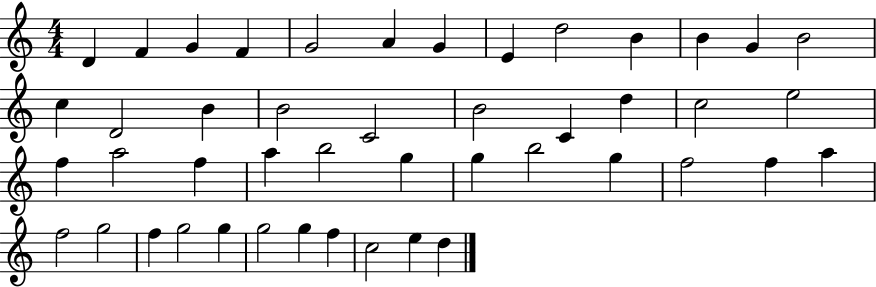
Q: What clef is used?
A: treble